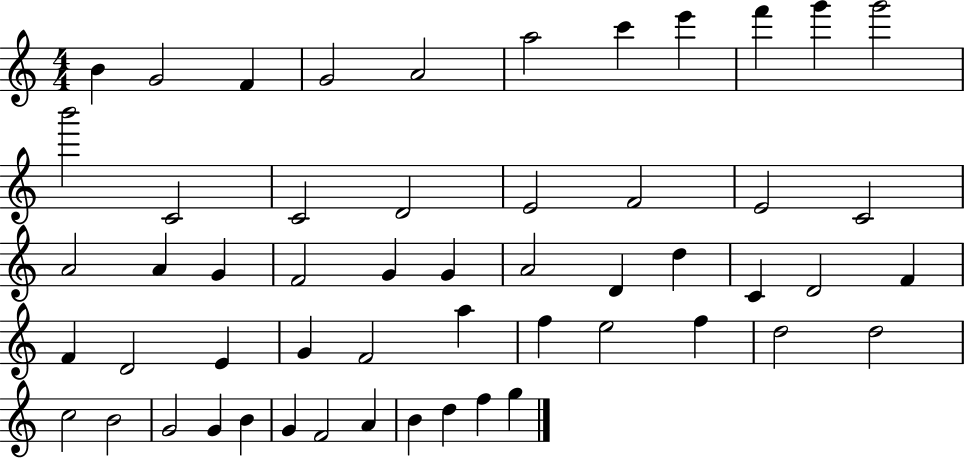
{
  \clef treble
  \numericTimeSignature
  \time 4/4
  \key c \major
  b'4 g'2 f'4 | g'2 a'2 | a''2 c'''4 e'''4 | f'''4 g'''4 g'''2 | \break b'''2 c'2 | c'2 d'2 | e'2 f'2 | e'2 c'2 | \break a'2 a'4 g'4 | f'2 g'4 g'4 | a'2 d'4 d''4 | c'4 d'2 f'4 | \break f'4 d'2 e'4 | g'4 f'2 a''4 | f''4 e''2 f''4 | d''2 d''2 | \break c''2 b'2 | g'2 g'4 b'4 | g'4 f'2 a'4 | b'4 d''4 f''4 g''4 | \break \bar "|."
}